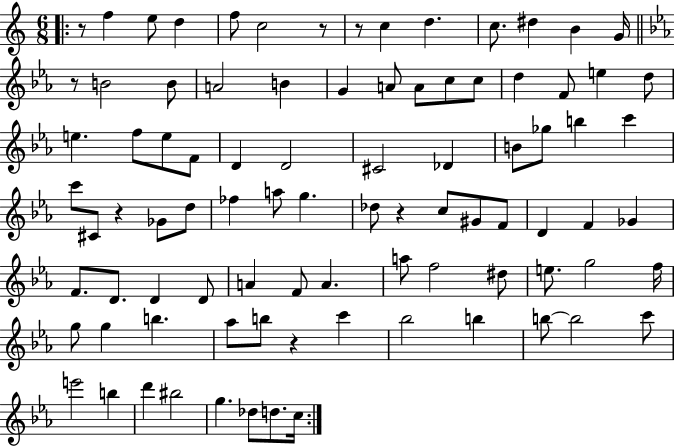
X:1
T:
M:6/8
L:1/8
K:C
|: z f2 e d2 | f c4 z | z c2 d3 | c3/2 ^d2 B2 G/2 ||
K:Eb
z =B4 =B | =A4 =B2 | G2 =A =A c c | d2 F =e2 d |
=e3 f =e F | D2 D4 | ^C4 _D2 | =B _g =b2 c'2 |
c' ^C z2 _G d | _f2 =a g3 | _d z2 c ^G F | D2 F2 _G2 |
F3/2 D3/2 D2 D | =A2 F =A3 | =a f4 ^d | =e3/2 g4 f/2 |
g g2 =b3 | a =b z2 c'2 | b4 =b2 | =b- =b4 c' |
=e'4 =b2 | d'2 ^b4 | g3 _d =d3/2 c/2 :|